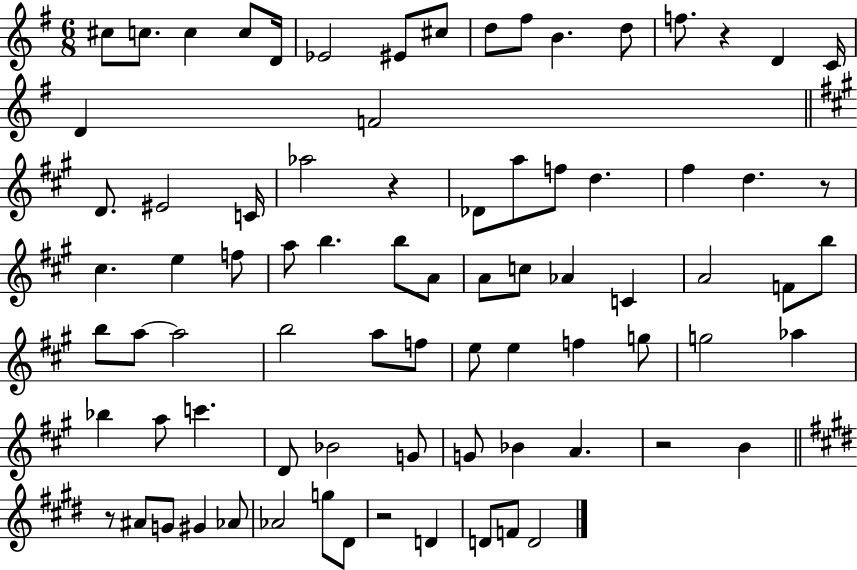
{
  \clef treble
  \numericTimeSignature
  \time 6/8
  \key g \major
  cis''8 c''8. c''4 c''8 d'16 | ees'2 eis'8 cis''8 | d''8 fis''8 b'4. d''8 | f''8. r4 d'4 c'16 | \break d'4 f'2 | \bar "||" \break \key a \major d'8. eis'2 c'16 | aes''2 r4 | des'8 a''8 f''8 d''4. | fis''4 d''4. r8 | \break cis''4. e''4 f''8 | a''8 b''4. b''8 a'8 | a'8 c''8 aes'4 c'4 | a'2 f'8 b''8 | \break b''8 a''8~ a''2 | b''2 a''8 f''8 | e''8 e''4 f''4 g''8 | g''2 aes''4 | \break bes''4 a''8 c'''4. | d'8 bes'2 g'8 | g'8 bes'4 a'4. | r2 b'4 | \break \bar "||" \break \key e \major r8 ais'8 g'8 gis'4 aes'8 | aes'2 g''8 dis'8 | r2 d'4 | d'8 f'8 d'2 | \break \bar "|."
}